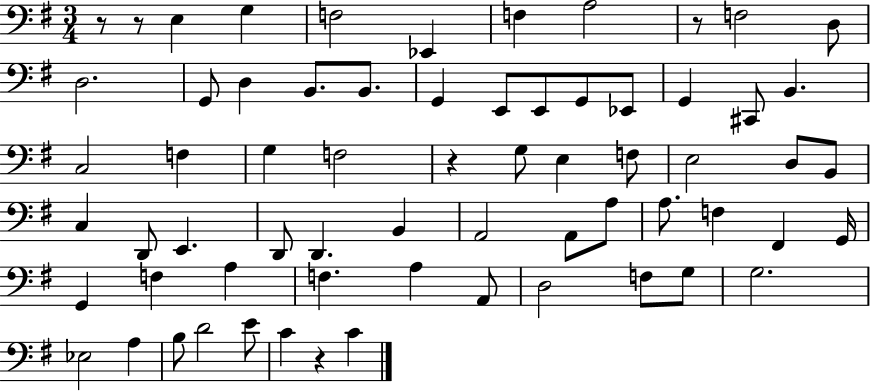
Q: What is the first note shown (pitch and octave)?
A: E3